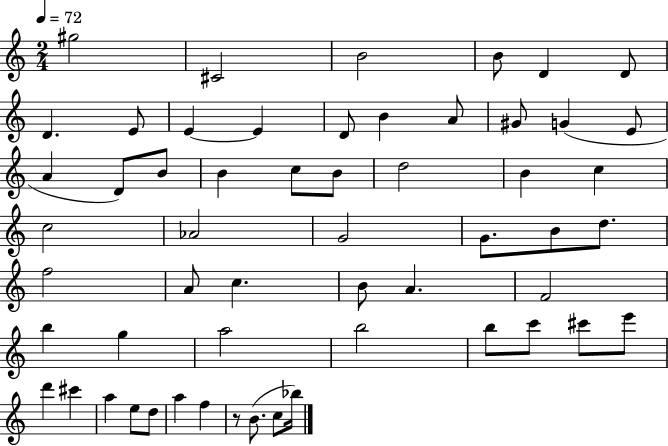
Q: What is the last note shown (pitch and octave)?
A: Bb5